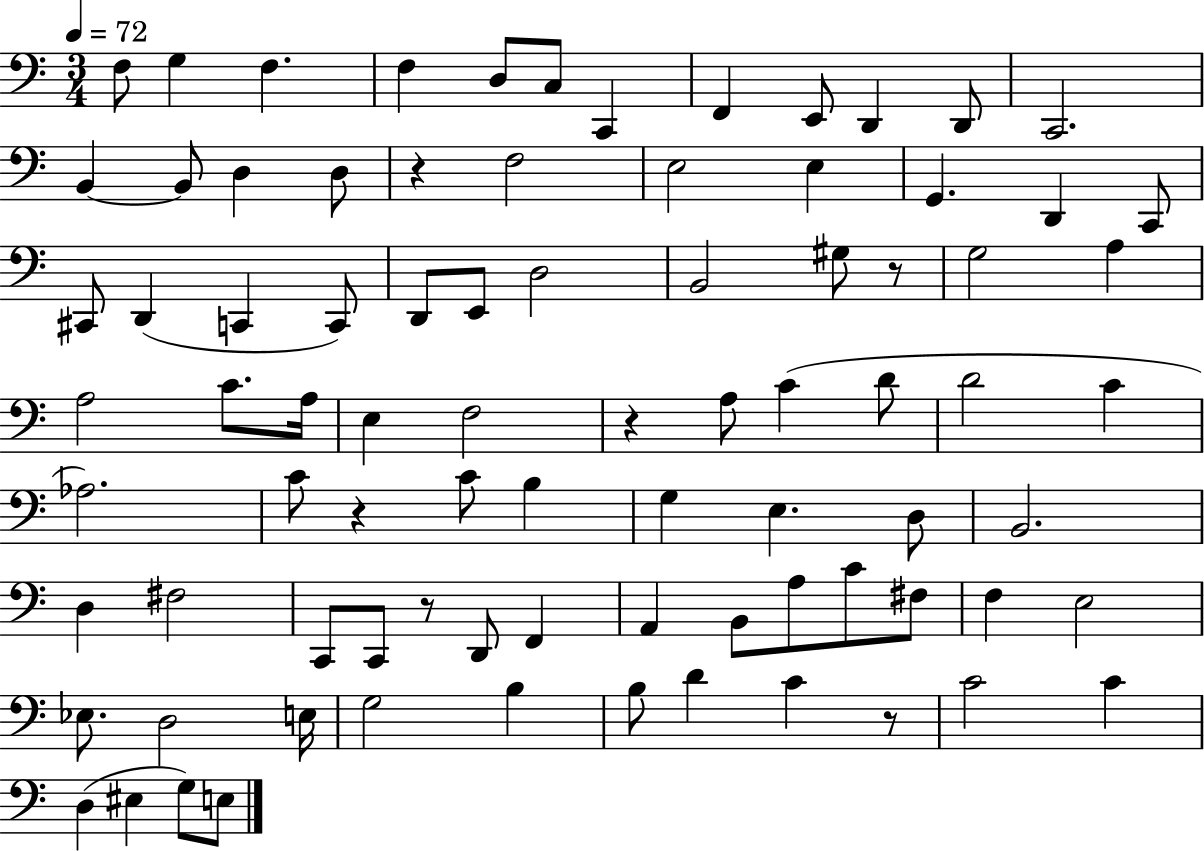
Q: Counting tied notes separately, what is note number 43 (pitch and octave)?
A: C4